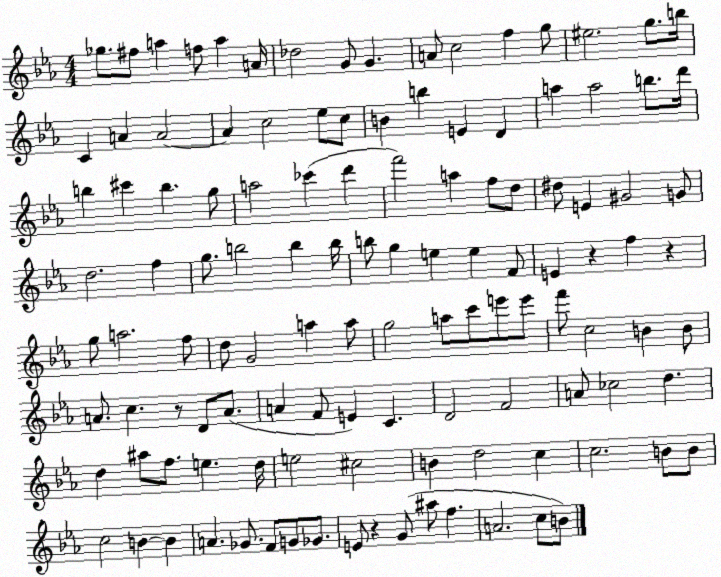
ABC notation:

X:1
T:
M:4/4
L:1/8
K:Eb
_g3/2 ^f =a2 =f =a2 =A/2 | _d4 G G3 | =A c4 f2 g | ^e6 g3/2 =b/2 |
C2 =A2 =A4- | =A2 c4 e c | =B2 =b2 =E2 D2 | =a2 =a4 =b3/2 d'/2 |
=b2 ^c'2 =b3 g | =a4 (_c'2 d'2 | f'4) =a2 f d | ^d =E2 ^G4 =G |
d6 f2 | g3/2 =b4 =b2 =b/2 | =b g2 =e2 =e2 F | =E2 z2 f2 z2 |
g =a6 f | d G4 =a2 =a | g4 =a c' =e' =e' | f' c4 =B2 =B |
=A3/2 c3 z D (=A3/2 | =A2 F =E2) C3 | D4 F4 | =A _c4 d3 |
d2 ^a f3/2 =e3 d/2 | =e4 ^c4 | =B2 d4 c2 | c6 =B =B |
c4 =B2- =B2 | =A3 _G3/2 F =G _G3/2 | =E z2 (G ^a f3 | =A6 c =B) |]